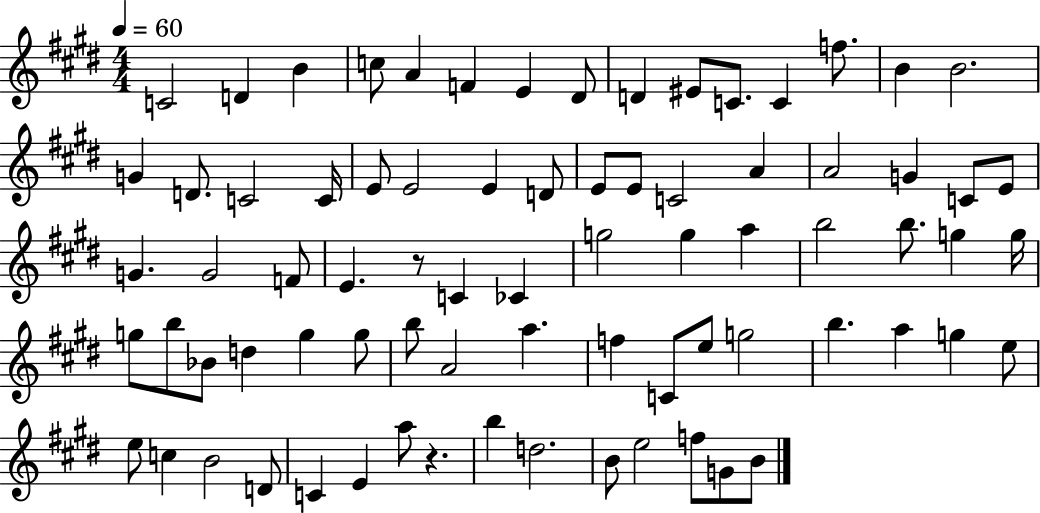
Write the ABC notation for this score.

X:1
T:
M:4/4
L:1/8
Q:1/4=60
K:E
=C4 =D2 B2 | =c A2 =F2 E2 D | =D2 ^E =C3/2 =C2 =f3/2 | B2 B6 |
=G2 =D3/2 =C4 =C/2 | E E4 E2 =D | E E =C4 A2 | A4 =G2 =C E |
=G3 =G4 =F | E3 z =C2 _C2 | =g4 =g2 a2 | b4 b3/2 =g2 =g/2 |
=g b _B =d2 =g2 =g | b A4 a3 | =f2 =C e =g4 | b3 a2 =g2 e |
e =c2 B4 =D | =C2 E2 a z3 | b2 =d6 | B e4 =f =G B |]